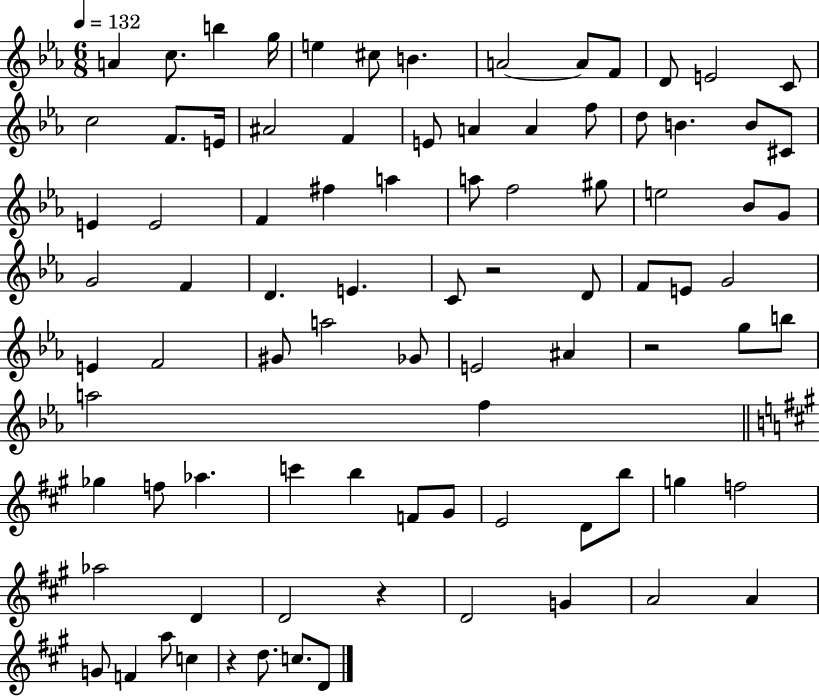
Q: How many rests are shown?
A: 4